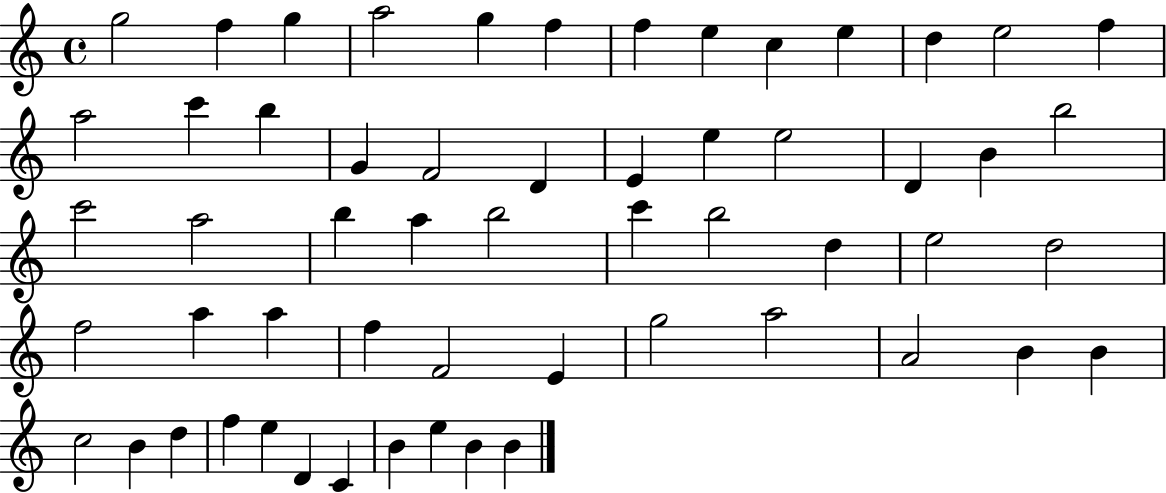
G5/h F5/q G5/q A5/h G5/q F5/q F5/q E5/q C5/q E5/q D5/q E5/h F5/q A5/h C6/q B5/q G4/q F4/h D4/q E4/q E5/q E5/h D4/q B4/q B5/h C6/h A5/h B5/q A5/q B5/h C6/q B5/h D5/q E5/h D5/h F5/h A5/q A5/q F5/q F4/h E4/q G5/h A5/h A4/h B4/q B4/q C5/h B4/q D5/q F5/q E5/q D4/q C4/q B4/q E5/q B4/q B4/q